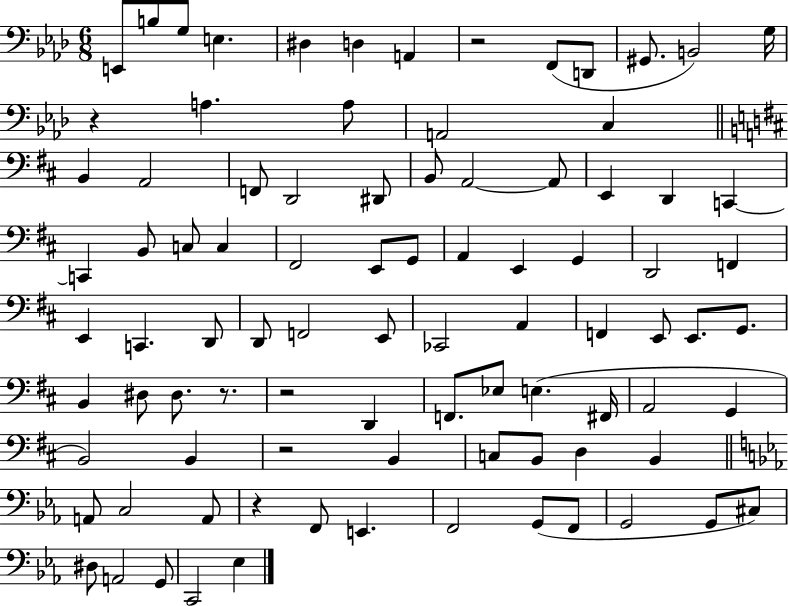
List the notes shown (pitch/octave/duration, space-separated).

E2/e B3/e G3/e E3/q. D#3/q D3/q A2/q R/h F2/e D2/e G#2/e. B2/h G3/s R/q A3/q. A3/e A2/h C3/q B2/q A2/h F2/e D2/h D#2/e B2/e A2/h A2/e E2/q D2/q C2/q C2/q B2/e C3/e C3/q F#2/h E2/e G2/e A2/q E2/q G2/q D2/h F2/q E2/q C2/q. D2/e D2/e F2/h E2/e Cb2/h A2/q F2/q E2/e E2/e. G2/e. B2/q D#3/e D#3/e. R/e. R/h D2/q F2/e. Eb3/e E3/q. F#2/s A2/h G2/q B2/h B2/q R/h B2/q C3/e B2/e D3/q B2/q A2/e C3/h A2/e R/q F2/e E2/q. F2/h G2/e F2/e G2/h G2/e C#3/e D#3/e A2/h G2/e C2/h Eb3/q